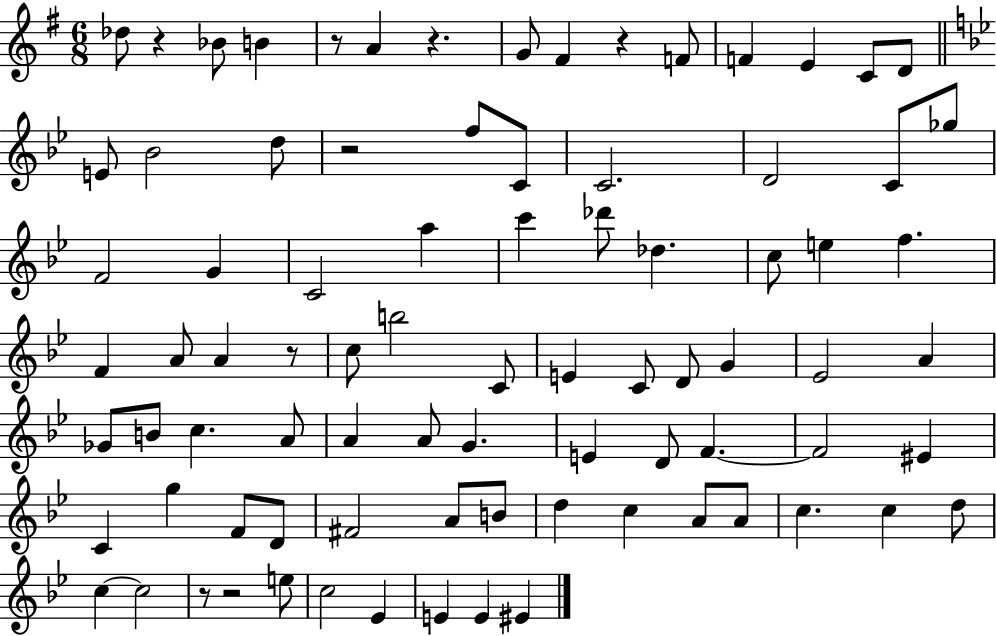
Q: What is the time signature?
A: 6/8